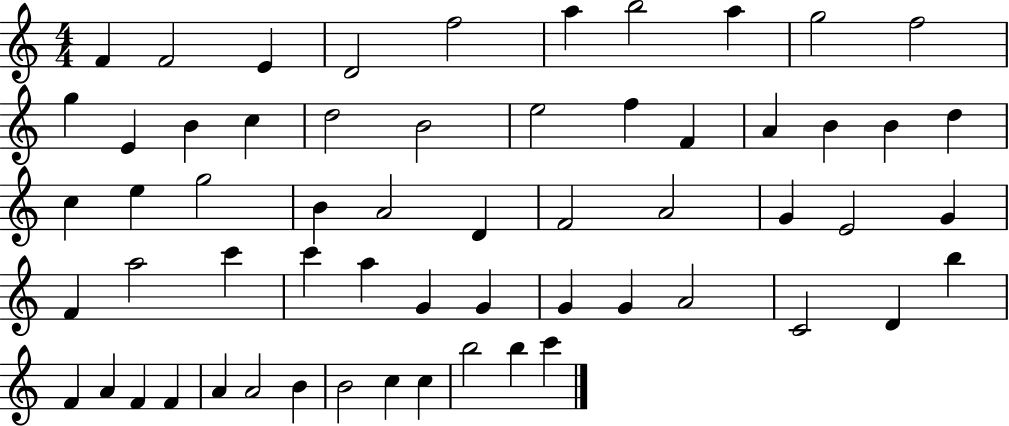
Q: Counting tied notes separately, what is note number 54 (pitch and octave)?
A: B4